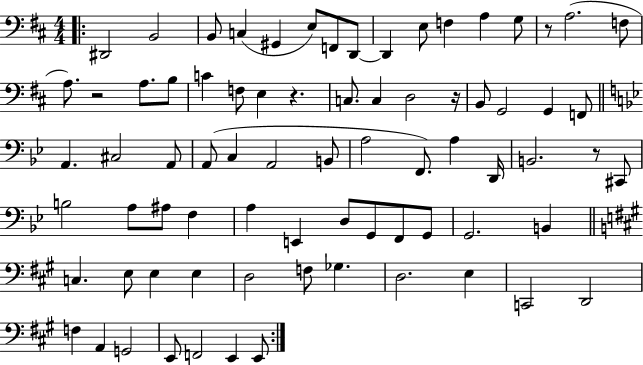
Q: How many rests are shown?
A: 5